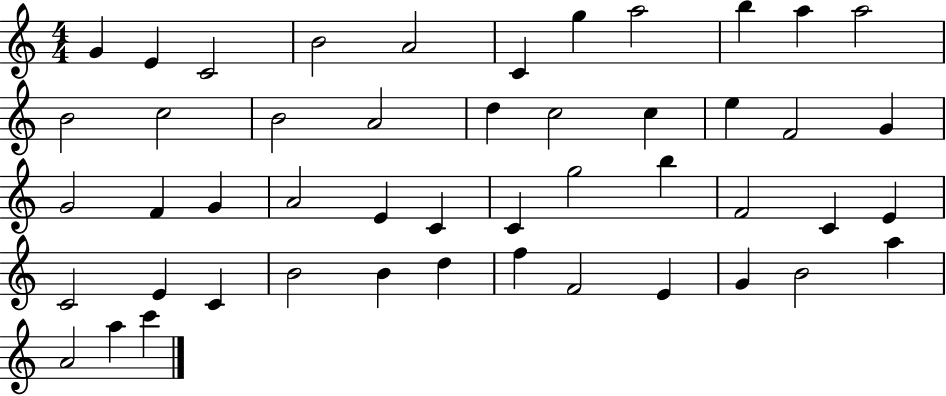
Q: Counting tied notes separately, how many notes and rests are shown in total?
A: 48